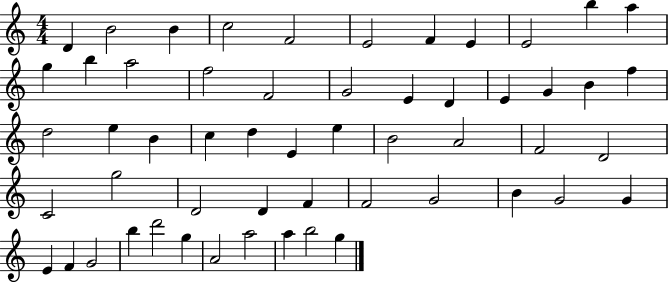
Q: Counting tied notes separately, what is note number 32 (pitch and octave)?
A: A4